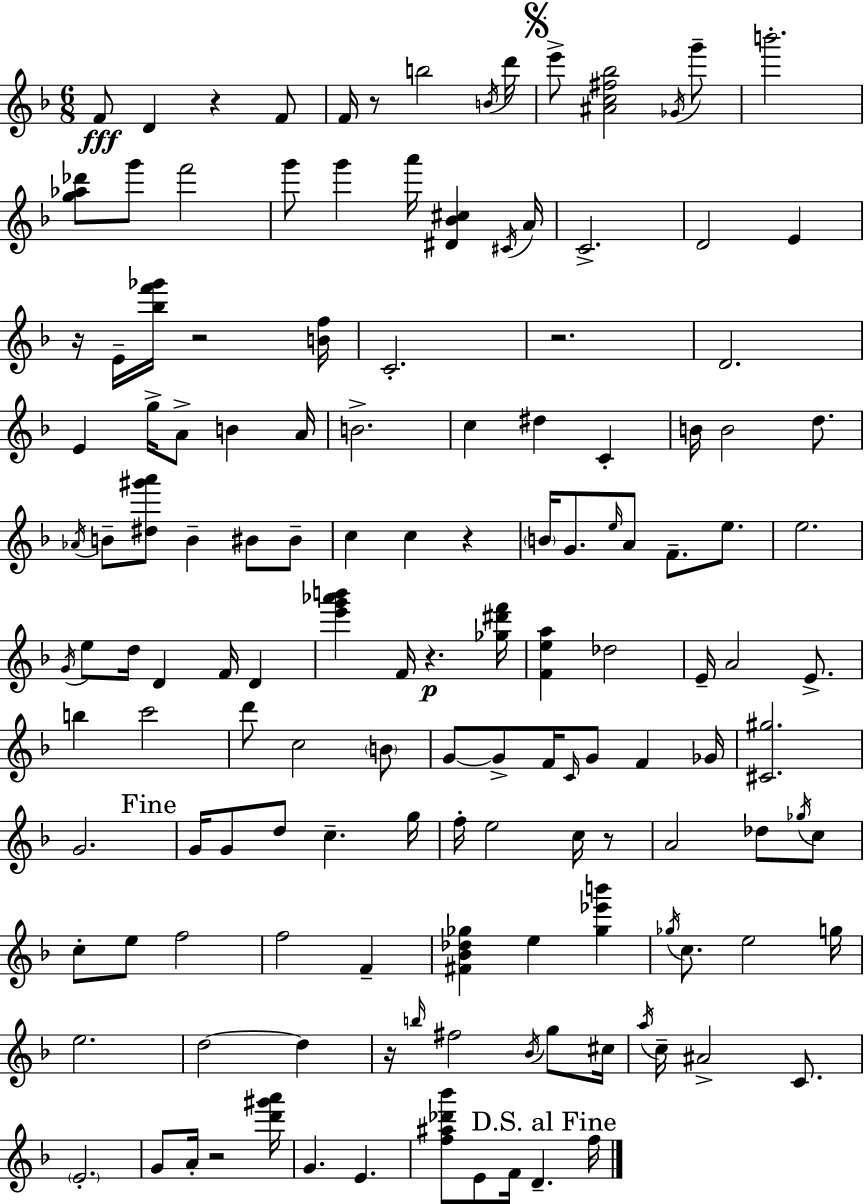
{
  \clef treble
  \numericTimeSignature
  \time 6/8
  \key f \major
  f'8\fff d'4 r4 f'8 | f'16 r8 b''2 \acciaccatura { b'16 } d'''16 | \mark \markup { \musicglyph "scripts.segno" } e'''8-> <ais' c'' fis'' bes''>2 \acciaccatura { ges'16 } g'''8-- | b'''2.-. | \break <g'' aes'' des'''>8 g'''8 f'''2 | g'''8 g'''4 a'''16 <dis' bes' cis''>4 \acciaccatura { cis'16 } a'16 | c'2.-> | d'2 e'4 | \break r16 e'16-- <bes'' f''' ges'''>16 r2 <b' f''>16 | c'2.-. | r2. | d'2. | \break e'4 g''16-> a'8-> b'4 a'16 | b'2.-> | c''4 dis''4 c'4-. | b'16 b'2 d''8. | \break \acciaccatura { aes'16 } b'8-- <dis'' gis''' a'''>8 b'4-- bis'8 bis'8-- | c''4 c''4 r4 | \parenthesize b'16 g'8. \grace { e''16 } a'8 f'8.-- e''8. | e''2. | \break \acciaccatura { g'16 } e''8 d''16 d'4 f'16 d'4 | <e''' g''' aes''' b'''>4 f'16 r4.\p <ges'' dis''' f'''>16 | <f' e'' a''>4 des''2 | e'16-- a'2 e'8.-> | \break b''4 c'''2 | d'''8 c''2 \parenthesize b'8 | g'8~ g'8-> f'16 \grace { c'16 } g'8 f'4 ges'16 | <cis' gis''>2. | \break g'2. | \once \override Score.RehearsalMark.break-visibility = #begin-of-line-invisible \once \override Score.RehearsalMark.self-alignment-X = #RIGHT \mark "Fine" g'16 g'8 d''8 c''4.-- g''16 | f''16-. e''2 c''16 r8 | a'2 des''8 \acciaccatura { ges''16 } c''8 | \break c''8-. e''8 f''2 | f''2 f'4-- | <fis' bes' des'' ges''>4 e''4 <ges'' ees''' b'''>4 | \acciaccatura { ges''16 } c''8. e''2 g''16 | \break e''2. | d''2~ d''4 | r16 \grace { b''16 } fis''2 \acciaccatura { bes'16 } g''8 cis''16 | \acciaccatura { a''16 } c''16-- ais'2-> c'8. | \break \parenthesize e'2.-. | g'8 a'16-. r2 <d''' gis''' a'''>16 | g'4. e'4. | <f'' ais'' des''' bes'''>8 e'8 f'16 d'4.-- f''16 | \break \once \override Score.RehearsalMark.break-visibility = #begin-of-line-invisible \once \override Score.RehearsalMark.self-alignment-X = #RIGHT \mark "D.S. al Fine" \bar "|."
}